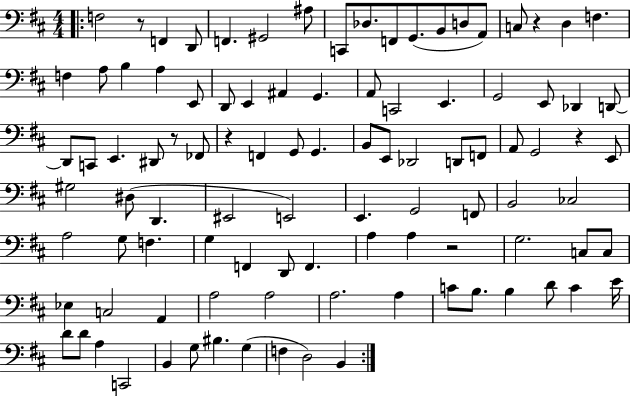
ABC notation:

X:1
T:
M:4/4
L:1/8
K:D clef=bass
|: =F,4 z =F,,2 D,, | =F,,3 ^G,,4 ^A, | =C,, _D,3/2 =F,, (G,,3/2 B,, =D, A,,) | =C, z2 D,2 =F,3 |
=F,2 A, B,2 A,2 E,, | D,, E,,2 ^A,,2 G,,3 | A,, =C,,4 E,,3 | G,,4 E,, _D,,2 =D,,- |
D,, =C,, E,,3 ^D,, z _F,, | z2 =F,,2 G,, G,,3 | B,, E,, _D,,4 =D,, =F,, | A,, G,,4 z2 E,, |
^G,4 (^D, =D,,3 | ^E,,4 =E,,4) | E,,3 G,,4 =F,, | B,,4 _C,4 |
A,4 G, =F,3 | G,2 =F,,2 D,, =F,,3 | A,2 A,2 z4 | G,6 =C, =C, |
_E,2 =C,4 A,,2 | A,4 A,4 | A,6 A,2 | =C B,3/2 B,2 D =C2 E/2 |
D D A,2 =C,,4 | B,,2 G, ^B,3 (G,2 | =F,2 D,4) B,,2 :|